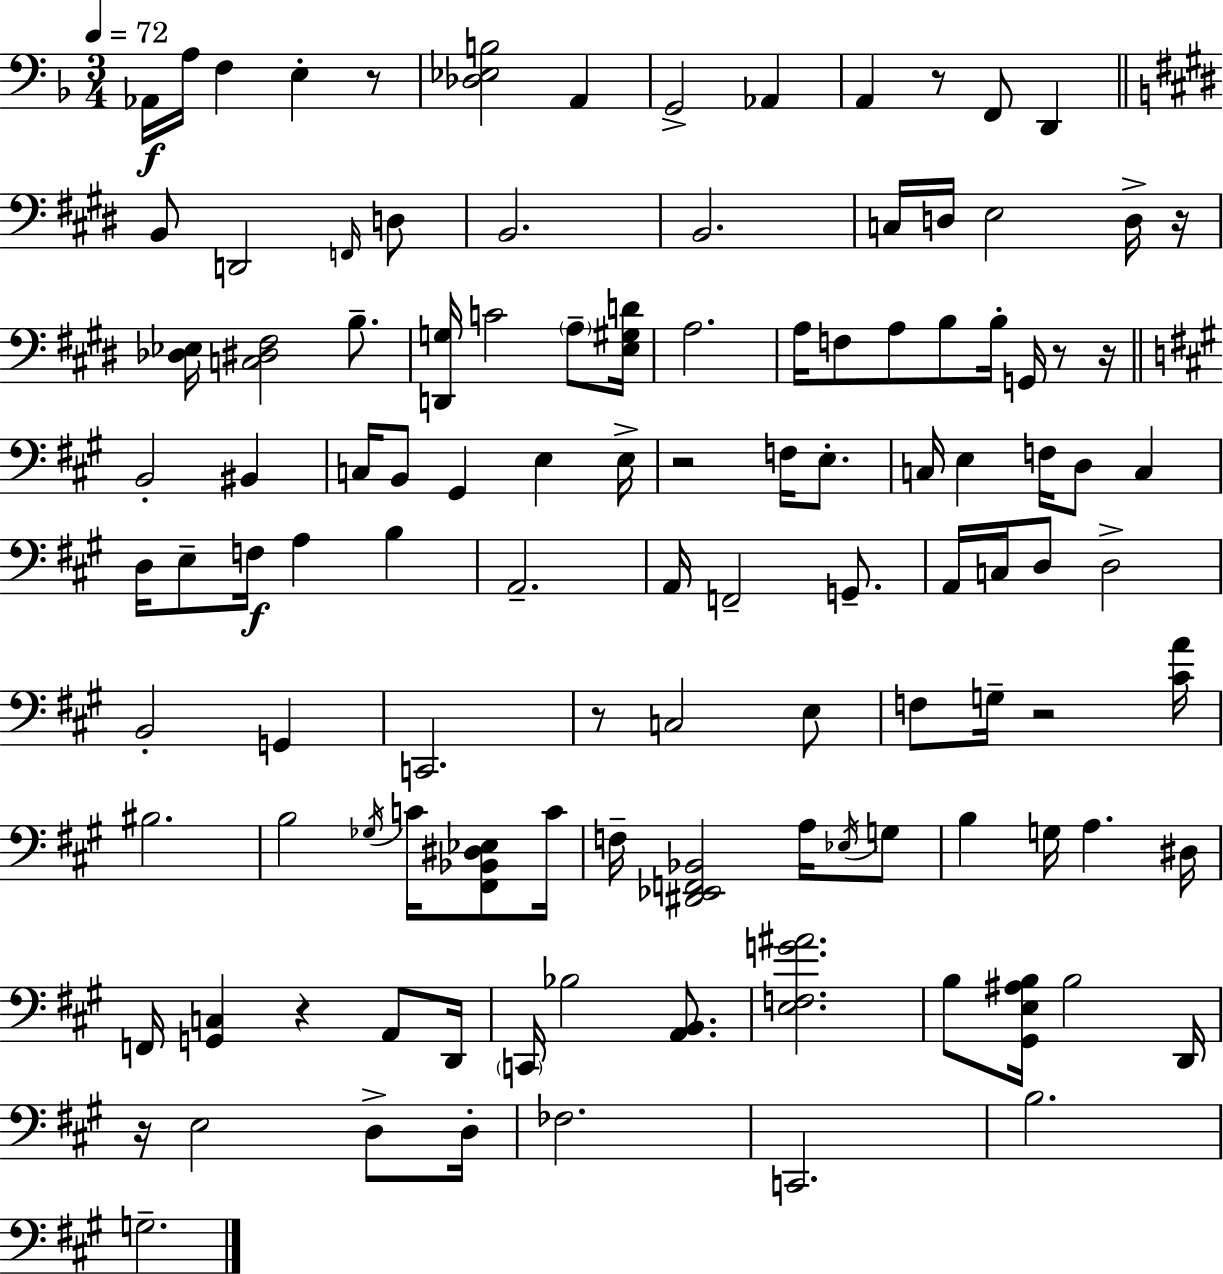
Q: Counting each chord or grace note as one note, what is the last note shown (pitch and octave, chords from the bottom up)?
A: G3